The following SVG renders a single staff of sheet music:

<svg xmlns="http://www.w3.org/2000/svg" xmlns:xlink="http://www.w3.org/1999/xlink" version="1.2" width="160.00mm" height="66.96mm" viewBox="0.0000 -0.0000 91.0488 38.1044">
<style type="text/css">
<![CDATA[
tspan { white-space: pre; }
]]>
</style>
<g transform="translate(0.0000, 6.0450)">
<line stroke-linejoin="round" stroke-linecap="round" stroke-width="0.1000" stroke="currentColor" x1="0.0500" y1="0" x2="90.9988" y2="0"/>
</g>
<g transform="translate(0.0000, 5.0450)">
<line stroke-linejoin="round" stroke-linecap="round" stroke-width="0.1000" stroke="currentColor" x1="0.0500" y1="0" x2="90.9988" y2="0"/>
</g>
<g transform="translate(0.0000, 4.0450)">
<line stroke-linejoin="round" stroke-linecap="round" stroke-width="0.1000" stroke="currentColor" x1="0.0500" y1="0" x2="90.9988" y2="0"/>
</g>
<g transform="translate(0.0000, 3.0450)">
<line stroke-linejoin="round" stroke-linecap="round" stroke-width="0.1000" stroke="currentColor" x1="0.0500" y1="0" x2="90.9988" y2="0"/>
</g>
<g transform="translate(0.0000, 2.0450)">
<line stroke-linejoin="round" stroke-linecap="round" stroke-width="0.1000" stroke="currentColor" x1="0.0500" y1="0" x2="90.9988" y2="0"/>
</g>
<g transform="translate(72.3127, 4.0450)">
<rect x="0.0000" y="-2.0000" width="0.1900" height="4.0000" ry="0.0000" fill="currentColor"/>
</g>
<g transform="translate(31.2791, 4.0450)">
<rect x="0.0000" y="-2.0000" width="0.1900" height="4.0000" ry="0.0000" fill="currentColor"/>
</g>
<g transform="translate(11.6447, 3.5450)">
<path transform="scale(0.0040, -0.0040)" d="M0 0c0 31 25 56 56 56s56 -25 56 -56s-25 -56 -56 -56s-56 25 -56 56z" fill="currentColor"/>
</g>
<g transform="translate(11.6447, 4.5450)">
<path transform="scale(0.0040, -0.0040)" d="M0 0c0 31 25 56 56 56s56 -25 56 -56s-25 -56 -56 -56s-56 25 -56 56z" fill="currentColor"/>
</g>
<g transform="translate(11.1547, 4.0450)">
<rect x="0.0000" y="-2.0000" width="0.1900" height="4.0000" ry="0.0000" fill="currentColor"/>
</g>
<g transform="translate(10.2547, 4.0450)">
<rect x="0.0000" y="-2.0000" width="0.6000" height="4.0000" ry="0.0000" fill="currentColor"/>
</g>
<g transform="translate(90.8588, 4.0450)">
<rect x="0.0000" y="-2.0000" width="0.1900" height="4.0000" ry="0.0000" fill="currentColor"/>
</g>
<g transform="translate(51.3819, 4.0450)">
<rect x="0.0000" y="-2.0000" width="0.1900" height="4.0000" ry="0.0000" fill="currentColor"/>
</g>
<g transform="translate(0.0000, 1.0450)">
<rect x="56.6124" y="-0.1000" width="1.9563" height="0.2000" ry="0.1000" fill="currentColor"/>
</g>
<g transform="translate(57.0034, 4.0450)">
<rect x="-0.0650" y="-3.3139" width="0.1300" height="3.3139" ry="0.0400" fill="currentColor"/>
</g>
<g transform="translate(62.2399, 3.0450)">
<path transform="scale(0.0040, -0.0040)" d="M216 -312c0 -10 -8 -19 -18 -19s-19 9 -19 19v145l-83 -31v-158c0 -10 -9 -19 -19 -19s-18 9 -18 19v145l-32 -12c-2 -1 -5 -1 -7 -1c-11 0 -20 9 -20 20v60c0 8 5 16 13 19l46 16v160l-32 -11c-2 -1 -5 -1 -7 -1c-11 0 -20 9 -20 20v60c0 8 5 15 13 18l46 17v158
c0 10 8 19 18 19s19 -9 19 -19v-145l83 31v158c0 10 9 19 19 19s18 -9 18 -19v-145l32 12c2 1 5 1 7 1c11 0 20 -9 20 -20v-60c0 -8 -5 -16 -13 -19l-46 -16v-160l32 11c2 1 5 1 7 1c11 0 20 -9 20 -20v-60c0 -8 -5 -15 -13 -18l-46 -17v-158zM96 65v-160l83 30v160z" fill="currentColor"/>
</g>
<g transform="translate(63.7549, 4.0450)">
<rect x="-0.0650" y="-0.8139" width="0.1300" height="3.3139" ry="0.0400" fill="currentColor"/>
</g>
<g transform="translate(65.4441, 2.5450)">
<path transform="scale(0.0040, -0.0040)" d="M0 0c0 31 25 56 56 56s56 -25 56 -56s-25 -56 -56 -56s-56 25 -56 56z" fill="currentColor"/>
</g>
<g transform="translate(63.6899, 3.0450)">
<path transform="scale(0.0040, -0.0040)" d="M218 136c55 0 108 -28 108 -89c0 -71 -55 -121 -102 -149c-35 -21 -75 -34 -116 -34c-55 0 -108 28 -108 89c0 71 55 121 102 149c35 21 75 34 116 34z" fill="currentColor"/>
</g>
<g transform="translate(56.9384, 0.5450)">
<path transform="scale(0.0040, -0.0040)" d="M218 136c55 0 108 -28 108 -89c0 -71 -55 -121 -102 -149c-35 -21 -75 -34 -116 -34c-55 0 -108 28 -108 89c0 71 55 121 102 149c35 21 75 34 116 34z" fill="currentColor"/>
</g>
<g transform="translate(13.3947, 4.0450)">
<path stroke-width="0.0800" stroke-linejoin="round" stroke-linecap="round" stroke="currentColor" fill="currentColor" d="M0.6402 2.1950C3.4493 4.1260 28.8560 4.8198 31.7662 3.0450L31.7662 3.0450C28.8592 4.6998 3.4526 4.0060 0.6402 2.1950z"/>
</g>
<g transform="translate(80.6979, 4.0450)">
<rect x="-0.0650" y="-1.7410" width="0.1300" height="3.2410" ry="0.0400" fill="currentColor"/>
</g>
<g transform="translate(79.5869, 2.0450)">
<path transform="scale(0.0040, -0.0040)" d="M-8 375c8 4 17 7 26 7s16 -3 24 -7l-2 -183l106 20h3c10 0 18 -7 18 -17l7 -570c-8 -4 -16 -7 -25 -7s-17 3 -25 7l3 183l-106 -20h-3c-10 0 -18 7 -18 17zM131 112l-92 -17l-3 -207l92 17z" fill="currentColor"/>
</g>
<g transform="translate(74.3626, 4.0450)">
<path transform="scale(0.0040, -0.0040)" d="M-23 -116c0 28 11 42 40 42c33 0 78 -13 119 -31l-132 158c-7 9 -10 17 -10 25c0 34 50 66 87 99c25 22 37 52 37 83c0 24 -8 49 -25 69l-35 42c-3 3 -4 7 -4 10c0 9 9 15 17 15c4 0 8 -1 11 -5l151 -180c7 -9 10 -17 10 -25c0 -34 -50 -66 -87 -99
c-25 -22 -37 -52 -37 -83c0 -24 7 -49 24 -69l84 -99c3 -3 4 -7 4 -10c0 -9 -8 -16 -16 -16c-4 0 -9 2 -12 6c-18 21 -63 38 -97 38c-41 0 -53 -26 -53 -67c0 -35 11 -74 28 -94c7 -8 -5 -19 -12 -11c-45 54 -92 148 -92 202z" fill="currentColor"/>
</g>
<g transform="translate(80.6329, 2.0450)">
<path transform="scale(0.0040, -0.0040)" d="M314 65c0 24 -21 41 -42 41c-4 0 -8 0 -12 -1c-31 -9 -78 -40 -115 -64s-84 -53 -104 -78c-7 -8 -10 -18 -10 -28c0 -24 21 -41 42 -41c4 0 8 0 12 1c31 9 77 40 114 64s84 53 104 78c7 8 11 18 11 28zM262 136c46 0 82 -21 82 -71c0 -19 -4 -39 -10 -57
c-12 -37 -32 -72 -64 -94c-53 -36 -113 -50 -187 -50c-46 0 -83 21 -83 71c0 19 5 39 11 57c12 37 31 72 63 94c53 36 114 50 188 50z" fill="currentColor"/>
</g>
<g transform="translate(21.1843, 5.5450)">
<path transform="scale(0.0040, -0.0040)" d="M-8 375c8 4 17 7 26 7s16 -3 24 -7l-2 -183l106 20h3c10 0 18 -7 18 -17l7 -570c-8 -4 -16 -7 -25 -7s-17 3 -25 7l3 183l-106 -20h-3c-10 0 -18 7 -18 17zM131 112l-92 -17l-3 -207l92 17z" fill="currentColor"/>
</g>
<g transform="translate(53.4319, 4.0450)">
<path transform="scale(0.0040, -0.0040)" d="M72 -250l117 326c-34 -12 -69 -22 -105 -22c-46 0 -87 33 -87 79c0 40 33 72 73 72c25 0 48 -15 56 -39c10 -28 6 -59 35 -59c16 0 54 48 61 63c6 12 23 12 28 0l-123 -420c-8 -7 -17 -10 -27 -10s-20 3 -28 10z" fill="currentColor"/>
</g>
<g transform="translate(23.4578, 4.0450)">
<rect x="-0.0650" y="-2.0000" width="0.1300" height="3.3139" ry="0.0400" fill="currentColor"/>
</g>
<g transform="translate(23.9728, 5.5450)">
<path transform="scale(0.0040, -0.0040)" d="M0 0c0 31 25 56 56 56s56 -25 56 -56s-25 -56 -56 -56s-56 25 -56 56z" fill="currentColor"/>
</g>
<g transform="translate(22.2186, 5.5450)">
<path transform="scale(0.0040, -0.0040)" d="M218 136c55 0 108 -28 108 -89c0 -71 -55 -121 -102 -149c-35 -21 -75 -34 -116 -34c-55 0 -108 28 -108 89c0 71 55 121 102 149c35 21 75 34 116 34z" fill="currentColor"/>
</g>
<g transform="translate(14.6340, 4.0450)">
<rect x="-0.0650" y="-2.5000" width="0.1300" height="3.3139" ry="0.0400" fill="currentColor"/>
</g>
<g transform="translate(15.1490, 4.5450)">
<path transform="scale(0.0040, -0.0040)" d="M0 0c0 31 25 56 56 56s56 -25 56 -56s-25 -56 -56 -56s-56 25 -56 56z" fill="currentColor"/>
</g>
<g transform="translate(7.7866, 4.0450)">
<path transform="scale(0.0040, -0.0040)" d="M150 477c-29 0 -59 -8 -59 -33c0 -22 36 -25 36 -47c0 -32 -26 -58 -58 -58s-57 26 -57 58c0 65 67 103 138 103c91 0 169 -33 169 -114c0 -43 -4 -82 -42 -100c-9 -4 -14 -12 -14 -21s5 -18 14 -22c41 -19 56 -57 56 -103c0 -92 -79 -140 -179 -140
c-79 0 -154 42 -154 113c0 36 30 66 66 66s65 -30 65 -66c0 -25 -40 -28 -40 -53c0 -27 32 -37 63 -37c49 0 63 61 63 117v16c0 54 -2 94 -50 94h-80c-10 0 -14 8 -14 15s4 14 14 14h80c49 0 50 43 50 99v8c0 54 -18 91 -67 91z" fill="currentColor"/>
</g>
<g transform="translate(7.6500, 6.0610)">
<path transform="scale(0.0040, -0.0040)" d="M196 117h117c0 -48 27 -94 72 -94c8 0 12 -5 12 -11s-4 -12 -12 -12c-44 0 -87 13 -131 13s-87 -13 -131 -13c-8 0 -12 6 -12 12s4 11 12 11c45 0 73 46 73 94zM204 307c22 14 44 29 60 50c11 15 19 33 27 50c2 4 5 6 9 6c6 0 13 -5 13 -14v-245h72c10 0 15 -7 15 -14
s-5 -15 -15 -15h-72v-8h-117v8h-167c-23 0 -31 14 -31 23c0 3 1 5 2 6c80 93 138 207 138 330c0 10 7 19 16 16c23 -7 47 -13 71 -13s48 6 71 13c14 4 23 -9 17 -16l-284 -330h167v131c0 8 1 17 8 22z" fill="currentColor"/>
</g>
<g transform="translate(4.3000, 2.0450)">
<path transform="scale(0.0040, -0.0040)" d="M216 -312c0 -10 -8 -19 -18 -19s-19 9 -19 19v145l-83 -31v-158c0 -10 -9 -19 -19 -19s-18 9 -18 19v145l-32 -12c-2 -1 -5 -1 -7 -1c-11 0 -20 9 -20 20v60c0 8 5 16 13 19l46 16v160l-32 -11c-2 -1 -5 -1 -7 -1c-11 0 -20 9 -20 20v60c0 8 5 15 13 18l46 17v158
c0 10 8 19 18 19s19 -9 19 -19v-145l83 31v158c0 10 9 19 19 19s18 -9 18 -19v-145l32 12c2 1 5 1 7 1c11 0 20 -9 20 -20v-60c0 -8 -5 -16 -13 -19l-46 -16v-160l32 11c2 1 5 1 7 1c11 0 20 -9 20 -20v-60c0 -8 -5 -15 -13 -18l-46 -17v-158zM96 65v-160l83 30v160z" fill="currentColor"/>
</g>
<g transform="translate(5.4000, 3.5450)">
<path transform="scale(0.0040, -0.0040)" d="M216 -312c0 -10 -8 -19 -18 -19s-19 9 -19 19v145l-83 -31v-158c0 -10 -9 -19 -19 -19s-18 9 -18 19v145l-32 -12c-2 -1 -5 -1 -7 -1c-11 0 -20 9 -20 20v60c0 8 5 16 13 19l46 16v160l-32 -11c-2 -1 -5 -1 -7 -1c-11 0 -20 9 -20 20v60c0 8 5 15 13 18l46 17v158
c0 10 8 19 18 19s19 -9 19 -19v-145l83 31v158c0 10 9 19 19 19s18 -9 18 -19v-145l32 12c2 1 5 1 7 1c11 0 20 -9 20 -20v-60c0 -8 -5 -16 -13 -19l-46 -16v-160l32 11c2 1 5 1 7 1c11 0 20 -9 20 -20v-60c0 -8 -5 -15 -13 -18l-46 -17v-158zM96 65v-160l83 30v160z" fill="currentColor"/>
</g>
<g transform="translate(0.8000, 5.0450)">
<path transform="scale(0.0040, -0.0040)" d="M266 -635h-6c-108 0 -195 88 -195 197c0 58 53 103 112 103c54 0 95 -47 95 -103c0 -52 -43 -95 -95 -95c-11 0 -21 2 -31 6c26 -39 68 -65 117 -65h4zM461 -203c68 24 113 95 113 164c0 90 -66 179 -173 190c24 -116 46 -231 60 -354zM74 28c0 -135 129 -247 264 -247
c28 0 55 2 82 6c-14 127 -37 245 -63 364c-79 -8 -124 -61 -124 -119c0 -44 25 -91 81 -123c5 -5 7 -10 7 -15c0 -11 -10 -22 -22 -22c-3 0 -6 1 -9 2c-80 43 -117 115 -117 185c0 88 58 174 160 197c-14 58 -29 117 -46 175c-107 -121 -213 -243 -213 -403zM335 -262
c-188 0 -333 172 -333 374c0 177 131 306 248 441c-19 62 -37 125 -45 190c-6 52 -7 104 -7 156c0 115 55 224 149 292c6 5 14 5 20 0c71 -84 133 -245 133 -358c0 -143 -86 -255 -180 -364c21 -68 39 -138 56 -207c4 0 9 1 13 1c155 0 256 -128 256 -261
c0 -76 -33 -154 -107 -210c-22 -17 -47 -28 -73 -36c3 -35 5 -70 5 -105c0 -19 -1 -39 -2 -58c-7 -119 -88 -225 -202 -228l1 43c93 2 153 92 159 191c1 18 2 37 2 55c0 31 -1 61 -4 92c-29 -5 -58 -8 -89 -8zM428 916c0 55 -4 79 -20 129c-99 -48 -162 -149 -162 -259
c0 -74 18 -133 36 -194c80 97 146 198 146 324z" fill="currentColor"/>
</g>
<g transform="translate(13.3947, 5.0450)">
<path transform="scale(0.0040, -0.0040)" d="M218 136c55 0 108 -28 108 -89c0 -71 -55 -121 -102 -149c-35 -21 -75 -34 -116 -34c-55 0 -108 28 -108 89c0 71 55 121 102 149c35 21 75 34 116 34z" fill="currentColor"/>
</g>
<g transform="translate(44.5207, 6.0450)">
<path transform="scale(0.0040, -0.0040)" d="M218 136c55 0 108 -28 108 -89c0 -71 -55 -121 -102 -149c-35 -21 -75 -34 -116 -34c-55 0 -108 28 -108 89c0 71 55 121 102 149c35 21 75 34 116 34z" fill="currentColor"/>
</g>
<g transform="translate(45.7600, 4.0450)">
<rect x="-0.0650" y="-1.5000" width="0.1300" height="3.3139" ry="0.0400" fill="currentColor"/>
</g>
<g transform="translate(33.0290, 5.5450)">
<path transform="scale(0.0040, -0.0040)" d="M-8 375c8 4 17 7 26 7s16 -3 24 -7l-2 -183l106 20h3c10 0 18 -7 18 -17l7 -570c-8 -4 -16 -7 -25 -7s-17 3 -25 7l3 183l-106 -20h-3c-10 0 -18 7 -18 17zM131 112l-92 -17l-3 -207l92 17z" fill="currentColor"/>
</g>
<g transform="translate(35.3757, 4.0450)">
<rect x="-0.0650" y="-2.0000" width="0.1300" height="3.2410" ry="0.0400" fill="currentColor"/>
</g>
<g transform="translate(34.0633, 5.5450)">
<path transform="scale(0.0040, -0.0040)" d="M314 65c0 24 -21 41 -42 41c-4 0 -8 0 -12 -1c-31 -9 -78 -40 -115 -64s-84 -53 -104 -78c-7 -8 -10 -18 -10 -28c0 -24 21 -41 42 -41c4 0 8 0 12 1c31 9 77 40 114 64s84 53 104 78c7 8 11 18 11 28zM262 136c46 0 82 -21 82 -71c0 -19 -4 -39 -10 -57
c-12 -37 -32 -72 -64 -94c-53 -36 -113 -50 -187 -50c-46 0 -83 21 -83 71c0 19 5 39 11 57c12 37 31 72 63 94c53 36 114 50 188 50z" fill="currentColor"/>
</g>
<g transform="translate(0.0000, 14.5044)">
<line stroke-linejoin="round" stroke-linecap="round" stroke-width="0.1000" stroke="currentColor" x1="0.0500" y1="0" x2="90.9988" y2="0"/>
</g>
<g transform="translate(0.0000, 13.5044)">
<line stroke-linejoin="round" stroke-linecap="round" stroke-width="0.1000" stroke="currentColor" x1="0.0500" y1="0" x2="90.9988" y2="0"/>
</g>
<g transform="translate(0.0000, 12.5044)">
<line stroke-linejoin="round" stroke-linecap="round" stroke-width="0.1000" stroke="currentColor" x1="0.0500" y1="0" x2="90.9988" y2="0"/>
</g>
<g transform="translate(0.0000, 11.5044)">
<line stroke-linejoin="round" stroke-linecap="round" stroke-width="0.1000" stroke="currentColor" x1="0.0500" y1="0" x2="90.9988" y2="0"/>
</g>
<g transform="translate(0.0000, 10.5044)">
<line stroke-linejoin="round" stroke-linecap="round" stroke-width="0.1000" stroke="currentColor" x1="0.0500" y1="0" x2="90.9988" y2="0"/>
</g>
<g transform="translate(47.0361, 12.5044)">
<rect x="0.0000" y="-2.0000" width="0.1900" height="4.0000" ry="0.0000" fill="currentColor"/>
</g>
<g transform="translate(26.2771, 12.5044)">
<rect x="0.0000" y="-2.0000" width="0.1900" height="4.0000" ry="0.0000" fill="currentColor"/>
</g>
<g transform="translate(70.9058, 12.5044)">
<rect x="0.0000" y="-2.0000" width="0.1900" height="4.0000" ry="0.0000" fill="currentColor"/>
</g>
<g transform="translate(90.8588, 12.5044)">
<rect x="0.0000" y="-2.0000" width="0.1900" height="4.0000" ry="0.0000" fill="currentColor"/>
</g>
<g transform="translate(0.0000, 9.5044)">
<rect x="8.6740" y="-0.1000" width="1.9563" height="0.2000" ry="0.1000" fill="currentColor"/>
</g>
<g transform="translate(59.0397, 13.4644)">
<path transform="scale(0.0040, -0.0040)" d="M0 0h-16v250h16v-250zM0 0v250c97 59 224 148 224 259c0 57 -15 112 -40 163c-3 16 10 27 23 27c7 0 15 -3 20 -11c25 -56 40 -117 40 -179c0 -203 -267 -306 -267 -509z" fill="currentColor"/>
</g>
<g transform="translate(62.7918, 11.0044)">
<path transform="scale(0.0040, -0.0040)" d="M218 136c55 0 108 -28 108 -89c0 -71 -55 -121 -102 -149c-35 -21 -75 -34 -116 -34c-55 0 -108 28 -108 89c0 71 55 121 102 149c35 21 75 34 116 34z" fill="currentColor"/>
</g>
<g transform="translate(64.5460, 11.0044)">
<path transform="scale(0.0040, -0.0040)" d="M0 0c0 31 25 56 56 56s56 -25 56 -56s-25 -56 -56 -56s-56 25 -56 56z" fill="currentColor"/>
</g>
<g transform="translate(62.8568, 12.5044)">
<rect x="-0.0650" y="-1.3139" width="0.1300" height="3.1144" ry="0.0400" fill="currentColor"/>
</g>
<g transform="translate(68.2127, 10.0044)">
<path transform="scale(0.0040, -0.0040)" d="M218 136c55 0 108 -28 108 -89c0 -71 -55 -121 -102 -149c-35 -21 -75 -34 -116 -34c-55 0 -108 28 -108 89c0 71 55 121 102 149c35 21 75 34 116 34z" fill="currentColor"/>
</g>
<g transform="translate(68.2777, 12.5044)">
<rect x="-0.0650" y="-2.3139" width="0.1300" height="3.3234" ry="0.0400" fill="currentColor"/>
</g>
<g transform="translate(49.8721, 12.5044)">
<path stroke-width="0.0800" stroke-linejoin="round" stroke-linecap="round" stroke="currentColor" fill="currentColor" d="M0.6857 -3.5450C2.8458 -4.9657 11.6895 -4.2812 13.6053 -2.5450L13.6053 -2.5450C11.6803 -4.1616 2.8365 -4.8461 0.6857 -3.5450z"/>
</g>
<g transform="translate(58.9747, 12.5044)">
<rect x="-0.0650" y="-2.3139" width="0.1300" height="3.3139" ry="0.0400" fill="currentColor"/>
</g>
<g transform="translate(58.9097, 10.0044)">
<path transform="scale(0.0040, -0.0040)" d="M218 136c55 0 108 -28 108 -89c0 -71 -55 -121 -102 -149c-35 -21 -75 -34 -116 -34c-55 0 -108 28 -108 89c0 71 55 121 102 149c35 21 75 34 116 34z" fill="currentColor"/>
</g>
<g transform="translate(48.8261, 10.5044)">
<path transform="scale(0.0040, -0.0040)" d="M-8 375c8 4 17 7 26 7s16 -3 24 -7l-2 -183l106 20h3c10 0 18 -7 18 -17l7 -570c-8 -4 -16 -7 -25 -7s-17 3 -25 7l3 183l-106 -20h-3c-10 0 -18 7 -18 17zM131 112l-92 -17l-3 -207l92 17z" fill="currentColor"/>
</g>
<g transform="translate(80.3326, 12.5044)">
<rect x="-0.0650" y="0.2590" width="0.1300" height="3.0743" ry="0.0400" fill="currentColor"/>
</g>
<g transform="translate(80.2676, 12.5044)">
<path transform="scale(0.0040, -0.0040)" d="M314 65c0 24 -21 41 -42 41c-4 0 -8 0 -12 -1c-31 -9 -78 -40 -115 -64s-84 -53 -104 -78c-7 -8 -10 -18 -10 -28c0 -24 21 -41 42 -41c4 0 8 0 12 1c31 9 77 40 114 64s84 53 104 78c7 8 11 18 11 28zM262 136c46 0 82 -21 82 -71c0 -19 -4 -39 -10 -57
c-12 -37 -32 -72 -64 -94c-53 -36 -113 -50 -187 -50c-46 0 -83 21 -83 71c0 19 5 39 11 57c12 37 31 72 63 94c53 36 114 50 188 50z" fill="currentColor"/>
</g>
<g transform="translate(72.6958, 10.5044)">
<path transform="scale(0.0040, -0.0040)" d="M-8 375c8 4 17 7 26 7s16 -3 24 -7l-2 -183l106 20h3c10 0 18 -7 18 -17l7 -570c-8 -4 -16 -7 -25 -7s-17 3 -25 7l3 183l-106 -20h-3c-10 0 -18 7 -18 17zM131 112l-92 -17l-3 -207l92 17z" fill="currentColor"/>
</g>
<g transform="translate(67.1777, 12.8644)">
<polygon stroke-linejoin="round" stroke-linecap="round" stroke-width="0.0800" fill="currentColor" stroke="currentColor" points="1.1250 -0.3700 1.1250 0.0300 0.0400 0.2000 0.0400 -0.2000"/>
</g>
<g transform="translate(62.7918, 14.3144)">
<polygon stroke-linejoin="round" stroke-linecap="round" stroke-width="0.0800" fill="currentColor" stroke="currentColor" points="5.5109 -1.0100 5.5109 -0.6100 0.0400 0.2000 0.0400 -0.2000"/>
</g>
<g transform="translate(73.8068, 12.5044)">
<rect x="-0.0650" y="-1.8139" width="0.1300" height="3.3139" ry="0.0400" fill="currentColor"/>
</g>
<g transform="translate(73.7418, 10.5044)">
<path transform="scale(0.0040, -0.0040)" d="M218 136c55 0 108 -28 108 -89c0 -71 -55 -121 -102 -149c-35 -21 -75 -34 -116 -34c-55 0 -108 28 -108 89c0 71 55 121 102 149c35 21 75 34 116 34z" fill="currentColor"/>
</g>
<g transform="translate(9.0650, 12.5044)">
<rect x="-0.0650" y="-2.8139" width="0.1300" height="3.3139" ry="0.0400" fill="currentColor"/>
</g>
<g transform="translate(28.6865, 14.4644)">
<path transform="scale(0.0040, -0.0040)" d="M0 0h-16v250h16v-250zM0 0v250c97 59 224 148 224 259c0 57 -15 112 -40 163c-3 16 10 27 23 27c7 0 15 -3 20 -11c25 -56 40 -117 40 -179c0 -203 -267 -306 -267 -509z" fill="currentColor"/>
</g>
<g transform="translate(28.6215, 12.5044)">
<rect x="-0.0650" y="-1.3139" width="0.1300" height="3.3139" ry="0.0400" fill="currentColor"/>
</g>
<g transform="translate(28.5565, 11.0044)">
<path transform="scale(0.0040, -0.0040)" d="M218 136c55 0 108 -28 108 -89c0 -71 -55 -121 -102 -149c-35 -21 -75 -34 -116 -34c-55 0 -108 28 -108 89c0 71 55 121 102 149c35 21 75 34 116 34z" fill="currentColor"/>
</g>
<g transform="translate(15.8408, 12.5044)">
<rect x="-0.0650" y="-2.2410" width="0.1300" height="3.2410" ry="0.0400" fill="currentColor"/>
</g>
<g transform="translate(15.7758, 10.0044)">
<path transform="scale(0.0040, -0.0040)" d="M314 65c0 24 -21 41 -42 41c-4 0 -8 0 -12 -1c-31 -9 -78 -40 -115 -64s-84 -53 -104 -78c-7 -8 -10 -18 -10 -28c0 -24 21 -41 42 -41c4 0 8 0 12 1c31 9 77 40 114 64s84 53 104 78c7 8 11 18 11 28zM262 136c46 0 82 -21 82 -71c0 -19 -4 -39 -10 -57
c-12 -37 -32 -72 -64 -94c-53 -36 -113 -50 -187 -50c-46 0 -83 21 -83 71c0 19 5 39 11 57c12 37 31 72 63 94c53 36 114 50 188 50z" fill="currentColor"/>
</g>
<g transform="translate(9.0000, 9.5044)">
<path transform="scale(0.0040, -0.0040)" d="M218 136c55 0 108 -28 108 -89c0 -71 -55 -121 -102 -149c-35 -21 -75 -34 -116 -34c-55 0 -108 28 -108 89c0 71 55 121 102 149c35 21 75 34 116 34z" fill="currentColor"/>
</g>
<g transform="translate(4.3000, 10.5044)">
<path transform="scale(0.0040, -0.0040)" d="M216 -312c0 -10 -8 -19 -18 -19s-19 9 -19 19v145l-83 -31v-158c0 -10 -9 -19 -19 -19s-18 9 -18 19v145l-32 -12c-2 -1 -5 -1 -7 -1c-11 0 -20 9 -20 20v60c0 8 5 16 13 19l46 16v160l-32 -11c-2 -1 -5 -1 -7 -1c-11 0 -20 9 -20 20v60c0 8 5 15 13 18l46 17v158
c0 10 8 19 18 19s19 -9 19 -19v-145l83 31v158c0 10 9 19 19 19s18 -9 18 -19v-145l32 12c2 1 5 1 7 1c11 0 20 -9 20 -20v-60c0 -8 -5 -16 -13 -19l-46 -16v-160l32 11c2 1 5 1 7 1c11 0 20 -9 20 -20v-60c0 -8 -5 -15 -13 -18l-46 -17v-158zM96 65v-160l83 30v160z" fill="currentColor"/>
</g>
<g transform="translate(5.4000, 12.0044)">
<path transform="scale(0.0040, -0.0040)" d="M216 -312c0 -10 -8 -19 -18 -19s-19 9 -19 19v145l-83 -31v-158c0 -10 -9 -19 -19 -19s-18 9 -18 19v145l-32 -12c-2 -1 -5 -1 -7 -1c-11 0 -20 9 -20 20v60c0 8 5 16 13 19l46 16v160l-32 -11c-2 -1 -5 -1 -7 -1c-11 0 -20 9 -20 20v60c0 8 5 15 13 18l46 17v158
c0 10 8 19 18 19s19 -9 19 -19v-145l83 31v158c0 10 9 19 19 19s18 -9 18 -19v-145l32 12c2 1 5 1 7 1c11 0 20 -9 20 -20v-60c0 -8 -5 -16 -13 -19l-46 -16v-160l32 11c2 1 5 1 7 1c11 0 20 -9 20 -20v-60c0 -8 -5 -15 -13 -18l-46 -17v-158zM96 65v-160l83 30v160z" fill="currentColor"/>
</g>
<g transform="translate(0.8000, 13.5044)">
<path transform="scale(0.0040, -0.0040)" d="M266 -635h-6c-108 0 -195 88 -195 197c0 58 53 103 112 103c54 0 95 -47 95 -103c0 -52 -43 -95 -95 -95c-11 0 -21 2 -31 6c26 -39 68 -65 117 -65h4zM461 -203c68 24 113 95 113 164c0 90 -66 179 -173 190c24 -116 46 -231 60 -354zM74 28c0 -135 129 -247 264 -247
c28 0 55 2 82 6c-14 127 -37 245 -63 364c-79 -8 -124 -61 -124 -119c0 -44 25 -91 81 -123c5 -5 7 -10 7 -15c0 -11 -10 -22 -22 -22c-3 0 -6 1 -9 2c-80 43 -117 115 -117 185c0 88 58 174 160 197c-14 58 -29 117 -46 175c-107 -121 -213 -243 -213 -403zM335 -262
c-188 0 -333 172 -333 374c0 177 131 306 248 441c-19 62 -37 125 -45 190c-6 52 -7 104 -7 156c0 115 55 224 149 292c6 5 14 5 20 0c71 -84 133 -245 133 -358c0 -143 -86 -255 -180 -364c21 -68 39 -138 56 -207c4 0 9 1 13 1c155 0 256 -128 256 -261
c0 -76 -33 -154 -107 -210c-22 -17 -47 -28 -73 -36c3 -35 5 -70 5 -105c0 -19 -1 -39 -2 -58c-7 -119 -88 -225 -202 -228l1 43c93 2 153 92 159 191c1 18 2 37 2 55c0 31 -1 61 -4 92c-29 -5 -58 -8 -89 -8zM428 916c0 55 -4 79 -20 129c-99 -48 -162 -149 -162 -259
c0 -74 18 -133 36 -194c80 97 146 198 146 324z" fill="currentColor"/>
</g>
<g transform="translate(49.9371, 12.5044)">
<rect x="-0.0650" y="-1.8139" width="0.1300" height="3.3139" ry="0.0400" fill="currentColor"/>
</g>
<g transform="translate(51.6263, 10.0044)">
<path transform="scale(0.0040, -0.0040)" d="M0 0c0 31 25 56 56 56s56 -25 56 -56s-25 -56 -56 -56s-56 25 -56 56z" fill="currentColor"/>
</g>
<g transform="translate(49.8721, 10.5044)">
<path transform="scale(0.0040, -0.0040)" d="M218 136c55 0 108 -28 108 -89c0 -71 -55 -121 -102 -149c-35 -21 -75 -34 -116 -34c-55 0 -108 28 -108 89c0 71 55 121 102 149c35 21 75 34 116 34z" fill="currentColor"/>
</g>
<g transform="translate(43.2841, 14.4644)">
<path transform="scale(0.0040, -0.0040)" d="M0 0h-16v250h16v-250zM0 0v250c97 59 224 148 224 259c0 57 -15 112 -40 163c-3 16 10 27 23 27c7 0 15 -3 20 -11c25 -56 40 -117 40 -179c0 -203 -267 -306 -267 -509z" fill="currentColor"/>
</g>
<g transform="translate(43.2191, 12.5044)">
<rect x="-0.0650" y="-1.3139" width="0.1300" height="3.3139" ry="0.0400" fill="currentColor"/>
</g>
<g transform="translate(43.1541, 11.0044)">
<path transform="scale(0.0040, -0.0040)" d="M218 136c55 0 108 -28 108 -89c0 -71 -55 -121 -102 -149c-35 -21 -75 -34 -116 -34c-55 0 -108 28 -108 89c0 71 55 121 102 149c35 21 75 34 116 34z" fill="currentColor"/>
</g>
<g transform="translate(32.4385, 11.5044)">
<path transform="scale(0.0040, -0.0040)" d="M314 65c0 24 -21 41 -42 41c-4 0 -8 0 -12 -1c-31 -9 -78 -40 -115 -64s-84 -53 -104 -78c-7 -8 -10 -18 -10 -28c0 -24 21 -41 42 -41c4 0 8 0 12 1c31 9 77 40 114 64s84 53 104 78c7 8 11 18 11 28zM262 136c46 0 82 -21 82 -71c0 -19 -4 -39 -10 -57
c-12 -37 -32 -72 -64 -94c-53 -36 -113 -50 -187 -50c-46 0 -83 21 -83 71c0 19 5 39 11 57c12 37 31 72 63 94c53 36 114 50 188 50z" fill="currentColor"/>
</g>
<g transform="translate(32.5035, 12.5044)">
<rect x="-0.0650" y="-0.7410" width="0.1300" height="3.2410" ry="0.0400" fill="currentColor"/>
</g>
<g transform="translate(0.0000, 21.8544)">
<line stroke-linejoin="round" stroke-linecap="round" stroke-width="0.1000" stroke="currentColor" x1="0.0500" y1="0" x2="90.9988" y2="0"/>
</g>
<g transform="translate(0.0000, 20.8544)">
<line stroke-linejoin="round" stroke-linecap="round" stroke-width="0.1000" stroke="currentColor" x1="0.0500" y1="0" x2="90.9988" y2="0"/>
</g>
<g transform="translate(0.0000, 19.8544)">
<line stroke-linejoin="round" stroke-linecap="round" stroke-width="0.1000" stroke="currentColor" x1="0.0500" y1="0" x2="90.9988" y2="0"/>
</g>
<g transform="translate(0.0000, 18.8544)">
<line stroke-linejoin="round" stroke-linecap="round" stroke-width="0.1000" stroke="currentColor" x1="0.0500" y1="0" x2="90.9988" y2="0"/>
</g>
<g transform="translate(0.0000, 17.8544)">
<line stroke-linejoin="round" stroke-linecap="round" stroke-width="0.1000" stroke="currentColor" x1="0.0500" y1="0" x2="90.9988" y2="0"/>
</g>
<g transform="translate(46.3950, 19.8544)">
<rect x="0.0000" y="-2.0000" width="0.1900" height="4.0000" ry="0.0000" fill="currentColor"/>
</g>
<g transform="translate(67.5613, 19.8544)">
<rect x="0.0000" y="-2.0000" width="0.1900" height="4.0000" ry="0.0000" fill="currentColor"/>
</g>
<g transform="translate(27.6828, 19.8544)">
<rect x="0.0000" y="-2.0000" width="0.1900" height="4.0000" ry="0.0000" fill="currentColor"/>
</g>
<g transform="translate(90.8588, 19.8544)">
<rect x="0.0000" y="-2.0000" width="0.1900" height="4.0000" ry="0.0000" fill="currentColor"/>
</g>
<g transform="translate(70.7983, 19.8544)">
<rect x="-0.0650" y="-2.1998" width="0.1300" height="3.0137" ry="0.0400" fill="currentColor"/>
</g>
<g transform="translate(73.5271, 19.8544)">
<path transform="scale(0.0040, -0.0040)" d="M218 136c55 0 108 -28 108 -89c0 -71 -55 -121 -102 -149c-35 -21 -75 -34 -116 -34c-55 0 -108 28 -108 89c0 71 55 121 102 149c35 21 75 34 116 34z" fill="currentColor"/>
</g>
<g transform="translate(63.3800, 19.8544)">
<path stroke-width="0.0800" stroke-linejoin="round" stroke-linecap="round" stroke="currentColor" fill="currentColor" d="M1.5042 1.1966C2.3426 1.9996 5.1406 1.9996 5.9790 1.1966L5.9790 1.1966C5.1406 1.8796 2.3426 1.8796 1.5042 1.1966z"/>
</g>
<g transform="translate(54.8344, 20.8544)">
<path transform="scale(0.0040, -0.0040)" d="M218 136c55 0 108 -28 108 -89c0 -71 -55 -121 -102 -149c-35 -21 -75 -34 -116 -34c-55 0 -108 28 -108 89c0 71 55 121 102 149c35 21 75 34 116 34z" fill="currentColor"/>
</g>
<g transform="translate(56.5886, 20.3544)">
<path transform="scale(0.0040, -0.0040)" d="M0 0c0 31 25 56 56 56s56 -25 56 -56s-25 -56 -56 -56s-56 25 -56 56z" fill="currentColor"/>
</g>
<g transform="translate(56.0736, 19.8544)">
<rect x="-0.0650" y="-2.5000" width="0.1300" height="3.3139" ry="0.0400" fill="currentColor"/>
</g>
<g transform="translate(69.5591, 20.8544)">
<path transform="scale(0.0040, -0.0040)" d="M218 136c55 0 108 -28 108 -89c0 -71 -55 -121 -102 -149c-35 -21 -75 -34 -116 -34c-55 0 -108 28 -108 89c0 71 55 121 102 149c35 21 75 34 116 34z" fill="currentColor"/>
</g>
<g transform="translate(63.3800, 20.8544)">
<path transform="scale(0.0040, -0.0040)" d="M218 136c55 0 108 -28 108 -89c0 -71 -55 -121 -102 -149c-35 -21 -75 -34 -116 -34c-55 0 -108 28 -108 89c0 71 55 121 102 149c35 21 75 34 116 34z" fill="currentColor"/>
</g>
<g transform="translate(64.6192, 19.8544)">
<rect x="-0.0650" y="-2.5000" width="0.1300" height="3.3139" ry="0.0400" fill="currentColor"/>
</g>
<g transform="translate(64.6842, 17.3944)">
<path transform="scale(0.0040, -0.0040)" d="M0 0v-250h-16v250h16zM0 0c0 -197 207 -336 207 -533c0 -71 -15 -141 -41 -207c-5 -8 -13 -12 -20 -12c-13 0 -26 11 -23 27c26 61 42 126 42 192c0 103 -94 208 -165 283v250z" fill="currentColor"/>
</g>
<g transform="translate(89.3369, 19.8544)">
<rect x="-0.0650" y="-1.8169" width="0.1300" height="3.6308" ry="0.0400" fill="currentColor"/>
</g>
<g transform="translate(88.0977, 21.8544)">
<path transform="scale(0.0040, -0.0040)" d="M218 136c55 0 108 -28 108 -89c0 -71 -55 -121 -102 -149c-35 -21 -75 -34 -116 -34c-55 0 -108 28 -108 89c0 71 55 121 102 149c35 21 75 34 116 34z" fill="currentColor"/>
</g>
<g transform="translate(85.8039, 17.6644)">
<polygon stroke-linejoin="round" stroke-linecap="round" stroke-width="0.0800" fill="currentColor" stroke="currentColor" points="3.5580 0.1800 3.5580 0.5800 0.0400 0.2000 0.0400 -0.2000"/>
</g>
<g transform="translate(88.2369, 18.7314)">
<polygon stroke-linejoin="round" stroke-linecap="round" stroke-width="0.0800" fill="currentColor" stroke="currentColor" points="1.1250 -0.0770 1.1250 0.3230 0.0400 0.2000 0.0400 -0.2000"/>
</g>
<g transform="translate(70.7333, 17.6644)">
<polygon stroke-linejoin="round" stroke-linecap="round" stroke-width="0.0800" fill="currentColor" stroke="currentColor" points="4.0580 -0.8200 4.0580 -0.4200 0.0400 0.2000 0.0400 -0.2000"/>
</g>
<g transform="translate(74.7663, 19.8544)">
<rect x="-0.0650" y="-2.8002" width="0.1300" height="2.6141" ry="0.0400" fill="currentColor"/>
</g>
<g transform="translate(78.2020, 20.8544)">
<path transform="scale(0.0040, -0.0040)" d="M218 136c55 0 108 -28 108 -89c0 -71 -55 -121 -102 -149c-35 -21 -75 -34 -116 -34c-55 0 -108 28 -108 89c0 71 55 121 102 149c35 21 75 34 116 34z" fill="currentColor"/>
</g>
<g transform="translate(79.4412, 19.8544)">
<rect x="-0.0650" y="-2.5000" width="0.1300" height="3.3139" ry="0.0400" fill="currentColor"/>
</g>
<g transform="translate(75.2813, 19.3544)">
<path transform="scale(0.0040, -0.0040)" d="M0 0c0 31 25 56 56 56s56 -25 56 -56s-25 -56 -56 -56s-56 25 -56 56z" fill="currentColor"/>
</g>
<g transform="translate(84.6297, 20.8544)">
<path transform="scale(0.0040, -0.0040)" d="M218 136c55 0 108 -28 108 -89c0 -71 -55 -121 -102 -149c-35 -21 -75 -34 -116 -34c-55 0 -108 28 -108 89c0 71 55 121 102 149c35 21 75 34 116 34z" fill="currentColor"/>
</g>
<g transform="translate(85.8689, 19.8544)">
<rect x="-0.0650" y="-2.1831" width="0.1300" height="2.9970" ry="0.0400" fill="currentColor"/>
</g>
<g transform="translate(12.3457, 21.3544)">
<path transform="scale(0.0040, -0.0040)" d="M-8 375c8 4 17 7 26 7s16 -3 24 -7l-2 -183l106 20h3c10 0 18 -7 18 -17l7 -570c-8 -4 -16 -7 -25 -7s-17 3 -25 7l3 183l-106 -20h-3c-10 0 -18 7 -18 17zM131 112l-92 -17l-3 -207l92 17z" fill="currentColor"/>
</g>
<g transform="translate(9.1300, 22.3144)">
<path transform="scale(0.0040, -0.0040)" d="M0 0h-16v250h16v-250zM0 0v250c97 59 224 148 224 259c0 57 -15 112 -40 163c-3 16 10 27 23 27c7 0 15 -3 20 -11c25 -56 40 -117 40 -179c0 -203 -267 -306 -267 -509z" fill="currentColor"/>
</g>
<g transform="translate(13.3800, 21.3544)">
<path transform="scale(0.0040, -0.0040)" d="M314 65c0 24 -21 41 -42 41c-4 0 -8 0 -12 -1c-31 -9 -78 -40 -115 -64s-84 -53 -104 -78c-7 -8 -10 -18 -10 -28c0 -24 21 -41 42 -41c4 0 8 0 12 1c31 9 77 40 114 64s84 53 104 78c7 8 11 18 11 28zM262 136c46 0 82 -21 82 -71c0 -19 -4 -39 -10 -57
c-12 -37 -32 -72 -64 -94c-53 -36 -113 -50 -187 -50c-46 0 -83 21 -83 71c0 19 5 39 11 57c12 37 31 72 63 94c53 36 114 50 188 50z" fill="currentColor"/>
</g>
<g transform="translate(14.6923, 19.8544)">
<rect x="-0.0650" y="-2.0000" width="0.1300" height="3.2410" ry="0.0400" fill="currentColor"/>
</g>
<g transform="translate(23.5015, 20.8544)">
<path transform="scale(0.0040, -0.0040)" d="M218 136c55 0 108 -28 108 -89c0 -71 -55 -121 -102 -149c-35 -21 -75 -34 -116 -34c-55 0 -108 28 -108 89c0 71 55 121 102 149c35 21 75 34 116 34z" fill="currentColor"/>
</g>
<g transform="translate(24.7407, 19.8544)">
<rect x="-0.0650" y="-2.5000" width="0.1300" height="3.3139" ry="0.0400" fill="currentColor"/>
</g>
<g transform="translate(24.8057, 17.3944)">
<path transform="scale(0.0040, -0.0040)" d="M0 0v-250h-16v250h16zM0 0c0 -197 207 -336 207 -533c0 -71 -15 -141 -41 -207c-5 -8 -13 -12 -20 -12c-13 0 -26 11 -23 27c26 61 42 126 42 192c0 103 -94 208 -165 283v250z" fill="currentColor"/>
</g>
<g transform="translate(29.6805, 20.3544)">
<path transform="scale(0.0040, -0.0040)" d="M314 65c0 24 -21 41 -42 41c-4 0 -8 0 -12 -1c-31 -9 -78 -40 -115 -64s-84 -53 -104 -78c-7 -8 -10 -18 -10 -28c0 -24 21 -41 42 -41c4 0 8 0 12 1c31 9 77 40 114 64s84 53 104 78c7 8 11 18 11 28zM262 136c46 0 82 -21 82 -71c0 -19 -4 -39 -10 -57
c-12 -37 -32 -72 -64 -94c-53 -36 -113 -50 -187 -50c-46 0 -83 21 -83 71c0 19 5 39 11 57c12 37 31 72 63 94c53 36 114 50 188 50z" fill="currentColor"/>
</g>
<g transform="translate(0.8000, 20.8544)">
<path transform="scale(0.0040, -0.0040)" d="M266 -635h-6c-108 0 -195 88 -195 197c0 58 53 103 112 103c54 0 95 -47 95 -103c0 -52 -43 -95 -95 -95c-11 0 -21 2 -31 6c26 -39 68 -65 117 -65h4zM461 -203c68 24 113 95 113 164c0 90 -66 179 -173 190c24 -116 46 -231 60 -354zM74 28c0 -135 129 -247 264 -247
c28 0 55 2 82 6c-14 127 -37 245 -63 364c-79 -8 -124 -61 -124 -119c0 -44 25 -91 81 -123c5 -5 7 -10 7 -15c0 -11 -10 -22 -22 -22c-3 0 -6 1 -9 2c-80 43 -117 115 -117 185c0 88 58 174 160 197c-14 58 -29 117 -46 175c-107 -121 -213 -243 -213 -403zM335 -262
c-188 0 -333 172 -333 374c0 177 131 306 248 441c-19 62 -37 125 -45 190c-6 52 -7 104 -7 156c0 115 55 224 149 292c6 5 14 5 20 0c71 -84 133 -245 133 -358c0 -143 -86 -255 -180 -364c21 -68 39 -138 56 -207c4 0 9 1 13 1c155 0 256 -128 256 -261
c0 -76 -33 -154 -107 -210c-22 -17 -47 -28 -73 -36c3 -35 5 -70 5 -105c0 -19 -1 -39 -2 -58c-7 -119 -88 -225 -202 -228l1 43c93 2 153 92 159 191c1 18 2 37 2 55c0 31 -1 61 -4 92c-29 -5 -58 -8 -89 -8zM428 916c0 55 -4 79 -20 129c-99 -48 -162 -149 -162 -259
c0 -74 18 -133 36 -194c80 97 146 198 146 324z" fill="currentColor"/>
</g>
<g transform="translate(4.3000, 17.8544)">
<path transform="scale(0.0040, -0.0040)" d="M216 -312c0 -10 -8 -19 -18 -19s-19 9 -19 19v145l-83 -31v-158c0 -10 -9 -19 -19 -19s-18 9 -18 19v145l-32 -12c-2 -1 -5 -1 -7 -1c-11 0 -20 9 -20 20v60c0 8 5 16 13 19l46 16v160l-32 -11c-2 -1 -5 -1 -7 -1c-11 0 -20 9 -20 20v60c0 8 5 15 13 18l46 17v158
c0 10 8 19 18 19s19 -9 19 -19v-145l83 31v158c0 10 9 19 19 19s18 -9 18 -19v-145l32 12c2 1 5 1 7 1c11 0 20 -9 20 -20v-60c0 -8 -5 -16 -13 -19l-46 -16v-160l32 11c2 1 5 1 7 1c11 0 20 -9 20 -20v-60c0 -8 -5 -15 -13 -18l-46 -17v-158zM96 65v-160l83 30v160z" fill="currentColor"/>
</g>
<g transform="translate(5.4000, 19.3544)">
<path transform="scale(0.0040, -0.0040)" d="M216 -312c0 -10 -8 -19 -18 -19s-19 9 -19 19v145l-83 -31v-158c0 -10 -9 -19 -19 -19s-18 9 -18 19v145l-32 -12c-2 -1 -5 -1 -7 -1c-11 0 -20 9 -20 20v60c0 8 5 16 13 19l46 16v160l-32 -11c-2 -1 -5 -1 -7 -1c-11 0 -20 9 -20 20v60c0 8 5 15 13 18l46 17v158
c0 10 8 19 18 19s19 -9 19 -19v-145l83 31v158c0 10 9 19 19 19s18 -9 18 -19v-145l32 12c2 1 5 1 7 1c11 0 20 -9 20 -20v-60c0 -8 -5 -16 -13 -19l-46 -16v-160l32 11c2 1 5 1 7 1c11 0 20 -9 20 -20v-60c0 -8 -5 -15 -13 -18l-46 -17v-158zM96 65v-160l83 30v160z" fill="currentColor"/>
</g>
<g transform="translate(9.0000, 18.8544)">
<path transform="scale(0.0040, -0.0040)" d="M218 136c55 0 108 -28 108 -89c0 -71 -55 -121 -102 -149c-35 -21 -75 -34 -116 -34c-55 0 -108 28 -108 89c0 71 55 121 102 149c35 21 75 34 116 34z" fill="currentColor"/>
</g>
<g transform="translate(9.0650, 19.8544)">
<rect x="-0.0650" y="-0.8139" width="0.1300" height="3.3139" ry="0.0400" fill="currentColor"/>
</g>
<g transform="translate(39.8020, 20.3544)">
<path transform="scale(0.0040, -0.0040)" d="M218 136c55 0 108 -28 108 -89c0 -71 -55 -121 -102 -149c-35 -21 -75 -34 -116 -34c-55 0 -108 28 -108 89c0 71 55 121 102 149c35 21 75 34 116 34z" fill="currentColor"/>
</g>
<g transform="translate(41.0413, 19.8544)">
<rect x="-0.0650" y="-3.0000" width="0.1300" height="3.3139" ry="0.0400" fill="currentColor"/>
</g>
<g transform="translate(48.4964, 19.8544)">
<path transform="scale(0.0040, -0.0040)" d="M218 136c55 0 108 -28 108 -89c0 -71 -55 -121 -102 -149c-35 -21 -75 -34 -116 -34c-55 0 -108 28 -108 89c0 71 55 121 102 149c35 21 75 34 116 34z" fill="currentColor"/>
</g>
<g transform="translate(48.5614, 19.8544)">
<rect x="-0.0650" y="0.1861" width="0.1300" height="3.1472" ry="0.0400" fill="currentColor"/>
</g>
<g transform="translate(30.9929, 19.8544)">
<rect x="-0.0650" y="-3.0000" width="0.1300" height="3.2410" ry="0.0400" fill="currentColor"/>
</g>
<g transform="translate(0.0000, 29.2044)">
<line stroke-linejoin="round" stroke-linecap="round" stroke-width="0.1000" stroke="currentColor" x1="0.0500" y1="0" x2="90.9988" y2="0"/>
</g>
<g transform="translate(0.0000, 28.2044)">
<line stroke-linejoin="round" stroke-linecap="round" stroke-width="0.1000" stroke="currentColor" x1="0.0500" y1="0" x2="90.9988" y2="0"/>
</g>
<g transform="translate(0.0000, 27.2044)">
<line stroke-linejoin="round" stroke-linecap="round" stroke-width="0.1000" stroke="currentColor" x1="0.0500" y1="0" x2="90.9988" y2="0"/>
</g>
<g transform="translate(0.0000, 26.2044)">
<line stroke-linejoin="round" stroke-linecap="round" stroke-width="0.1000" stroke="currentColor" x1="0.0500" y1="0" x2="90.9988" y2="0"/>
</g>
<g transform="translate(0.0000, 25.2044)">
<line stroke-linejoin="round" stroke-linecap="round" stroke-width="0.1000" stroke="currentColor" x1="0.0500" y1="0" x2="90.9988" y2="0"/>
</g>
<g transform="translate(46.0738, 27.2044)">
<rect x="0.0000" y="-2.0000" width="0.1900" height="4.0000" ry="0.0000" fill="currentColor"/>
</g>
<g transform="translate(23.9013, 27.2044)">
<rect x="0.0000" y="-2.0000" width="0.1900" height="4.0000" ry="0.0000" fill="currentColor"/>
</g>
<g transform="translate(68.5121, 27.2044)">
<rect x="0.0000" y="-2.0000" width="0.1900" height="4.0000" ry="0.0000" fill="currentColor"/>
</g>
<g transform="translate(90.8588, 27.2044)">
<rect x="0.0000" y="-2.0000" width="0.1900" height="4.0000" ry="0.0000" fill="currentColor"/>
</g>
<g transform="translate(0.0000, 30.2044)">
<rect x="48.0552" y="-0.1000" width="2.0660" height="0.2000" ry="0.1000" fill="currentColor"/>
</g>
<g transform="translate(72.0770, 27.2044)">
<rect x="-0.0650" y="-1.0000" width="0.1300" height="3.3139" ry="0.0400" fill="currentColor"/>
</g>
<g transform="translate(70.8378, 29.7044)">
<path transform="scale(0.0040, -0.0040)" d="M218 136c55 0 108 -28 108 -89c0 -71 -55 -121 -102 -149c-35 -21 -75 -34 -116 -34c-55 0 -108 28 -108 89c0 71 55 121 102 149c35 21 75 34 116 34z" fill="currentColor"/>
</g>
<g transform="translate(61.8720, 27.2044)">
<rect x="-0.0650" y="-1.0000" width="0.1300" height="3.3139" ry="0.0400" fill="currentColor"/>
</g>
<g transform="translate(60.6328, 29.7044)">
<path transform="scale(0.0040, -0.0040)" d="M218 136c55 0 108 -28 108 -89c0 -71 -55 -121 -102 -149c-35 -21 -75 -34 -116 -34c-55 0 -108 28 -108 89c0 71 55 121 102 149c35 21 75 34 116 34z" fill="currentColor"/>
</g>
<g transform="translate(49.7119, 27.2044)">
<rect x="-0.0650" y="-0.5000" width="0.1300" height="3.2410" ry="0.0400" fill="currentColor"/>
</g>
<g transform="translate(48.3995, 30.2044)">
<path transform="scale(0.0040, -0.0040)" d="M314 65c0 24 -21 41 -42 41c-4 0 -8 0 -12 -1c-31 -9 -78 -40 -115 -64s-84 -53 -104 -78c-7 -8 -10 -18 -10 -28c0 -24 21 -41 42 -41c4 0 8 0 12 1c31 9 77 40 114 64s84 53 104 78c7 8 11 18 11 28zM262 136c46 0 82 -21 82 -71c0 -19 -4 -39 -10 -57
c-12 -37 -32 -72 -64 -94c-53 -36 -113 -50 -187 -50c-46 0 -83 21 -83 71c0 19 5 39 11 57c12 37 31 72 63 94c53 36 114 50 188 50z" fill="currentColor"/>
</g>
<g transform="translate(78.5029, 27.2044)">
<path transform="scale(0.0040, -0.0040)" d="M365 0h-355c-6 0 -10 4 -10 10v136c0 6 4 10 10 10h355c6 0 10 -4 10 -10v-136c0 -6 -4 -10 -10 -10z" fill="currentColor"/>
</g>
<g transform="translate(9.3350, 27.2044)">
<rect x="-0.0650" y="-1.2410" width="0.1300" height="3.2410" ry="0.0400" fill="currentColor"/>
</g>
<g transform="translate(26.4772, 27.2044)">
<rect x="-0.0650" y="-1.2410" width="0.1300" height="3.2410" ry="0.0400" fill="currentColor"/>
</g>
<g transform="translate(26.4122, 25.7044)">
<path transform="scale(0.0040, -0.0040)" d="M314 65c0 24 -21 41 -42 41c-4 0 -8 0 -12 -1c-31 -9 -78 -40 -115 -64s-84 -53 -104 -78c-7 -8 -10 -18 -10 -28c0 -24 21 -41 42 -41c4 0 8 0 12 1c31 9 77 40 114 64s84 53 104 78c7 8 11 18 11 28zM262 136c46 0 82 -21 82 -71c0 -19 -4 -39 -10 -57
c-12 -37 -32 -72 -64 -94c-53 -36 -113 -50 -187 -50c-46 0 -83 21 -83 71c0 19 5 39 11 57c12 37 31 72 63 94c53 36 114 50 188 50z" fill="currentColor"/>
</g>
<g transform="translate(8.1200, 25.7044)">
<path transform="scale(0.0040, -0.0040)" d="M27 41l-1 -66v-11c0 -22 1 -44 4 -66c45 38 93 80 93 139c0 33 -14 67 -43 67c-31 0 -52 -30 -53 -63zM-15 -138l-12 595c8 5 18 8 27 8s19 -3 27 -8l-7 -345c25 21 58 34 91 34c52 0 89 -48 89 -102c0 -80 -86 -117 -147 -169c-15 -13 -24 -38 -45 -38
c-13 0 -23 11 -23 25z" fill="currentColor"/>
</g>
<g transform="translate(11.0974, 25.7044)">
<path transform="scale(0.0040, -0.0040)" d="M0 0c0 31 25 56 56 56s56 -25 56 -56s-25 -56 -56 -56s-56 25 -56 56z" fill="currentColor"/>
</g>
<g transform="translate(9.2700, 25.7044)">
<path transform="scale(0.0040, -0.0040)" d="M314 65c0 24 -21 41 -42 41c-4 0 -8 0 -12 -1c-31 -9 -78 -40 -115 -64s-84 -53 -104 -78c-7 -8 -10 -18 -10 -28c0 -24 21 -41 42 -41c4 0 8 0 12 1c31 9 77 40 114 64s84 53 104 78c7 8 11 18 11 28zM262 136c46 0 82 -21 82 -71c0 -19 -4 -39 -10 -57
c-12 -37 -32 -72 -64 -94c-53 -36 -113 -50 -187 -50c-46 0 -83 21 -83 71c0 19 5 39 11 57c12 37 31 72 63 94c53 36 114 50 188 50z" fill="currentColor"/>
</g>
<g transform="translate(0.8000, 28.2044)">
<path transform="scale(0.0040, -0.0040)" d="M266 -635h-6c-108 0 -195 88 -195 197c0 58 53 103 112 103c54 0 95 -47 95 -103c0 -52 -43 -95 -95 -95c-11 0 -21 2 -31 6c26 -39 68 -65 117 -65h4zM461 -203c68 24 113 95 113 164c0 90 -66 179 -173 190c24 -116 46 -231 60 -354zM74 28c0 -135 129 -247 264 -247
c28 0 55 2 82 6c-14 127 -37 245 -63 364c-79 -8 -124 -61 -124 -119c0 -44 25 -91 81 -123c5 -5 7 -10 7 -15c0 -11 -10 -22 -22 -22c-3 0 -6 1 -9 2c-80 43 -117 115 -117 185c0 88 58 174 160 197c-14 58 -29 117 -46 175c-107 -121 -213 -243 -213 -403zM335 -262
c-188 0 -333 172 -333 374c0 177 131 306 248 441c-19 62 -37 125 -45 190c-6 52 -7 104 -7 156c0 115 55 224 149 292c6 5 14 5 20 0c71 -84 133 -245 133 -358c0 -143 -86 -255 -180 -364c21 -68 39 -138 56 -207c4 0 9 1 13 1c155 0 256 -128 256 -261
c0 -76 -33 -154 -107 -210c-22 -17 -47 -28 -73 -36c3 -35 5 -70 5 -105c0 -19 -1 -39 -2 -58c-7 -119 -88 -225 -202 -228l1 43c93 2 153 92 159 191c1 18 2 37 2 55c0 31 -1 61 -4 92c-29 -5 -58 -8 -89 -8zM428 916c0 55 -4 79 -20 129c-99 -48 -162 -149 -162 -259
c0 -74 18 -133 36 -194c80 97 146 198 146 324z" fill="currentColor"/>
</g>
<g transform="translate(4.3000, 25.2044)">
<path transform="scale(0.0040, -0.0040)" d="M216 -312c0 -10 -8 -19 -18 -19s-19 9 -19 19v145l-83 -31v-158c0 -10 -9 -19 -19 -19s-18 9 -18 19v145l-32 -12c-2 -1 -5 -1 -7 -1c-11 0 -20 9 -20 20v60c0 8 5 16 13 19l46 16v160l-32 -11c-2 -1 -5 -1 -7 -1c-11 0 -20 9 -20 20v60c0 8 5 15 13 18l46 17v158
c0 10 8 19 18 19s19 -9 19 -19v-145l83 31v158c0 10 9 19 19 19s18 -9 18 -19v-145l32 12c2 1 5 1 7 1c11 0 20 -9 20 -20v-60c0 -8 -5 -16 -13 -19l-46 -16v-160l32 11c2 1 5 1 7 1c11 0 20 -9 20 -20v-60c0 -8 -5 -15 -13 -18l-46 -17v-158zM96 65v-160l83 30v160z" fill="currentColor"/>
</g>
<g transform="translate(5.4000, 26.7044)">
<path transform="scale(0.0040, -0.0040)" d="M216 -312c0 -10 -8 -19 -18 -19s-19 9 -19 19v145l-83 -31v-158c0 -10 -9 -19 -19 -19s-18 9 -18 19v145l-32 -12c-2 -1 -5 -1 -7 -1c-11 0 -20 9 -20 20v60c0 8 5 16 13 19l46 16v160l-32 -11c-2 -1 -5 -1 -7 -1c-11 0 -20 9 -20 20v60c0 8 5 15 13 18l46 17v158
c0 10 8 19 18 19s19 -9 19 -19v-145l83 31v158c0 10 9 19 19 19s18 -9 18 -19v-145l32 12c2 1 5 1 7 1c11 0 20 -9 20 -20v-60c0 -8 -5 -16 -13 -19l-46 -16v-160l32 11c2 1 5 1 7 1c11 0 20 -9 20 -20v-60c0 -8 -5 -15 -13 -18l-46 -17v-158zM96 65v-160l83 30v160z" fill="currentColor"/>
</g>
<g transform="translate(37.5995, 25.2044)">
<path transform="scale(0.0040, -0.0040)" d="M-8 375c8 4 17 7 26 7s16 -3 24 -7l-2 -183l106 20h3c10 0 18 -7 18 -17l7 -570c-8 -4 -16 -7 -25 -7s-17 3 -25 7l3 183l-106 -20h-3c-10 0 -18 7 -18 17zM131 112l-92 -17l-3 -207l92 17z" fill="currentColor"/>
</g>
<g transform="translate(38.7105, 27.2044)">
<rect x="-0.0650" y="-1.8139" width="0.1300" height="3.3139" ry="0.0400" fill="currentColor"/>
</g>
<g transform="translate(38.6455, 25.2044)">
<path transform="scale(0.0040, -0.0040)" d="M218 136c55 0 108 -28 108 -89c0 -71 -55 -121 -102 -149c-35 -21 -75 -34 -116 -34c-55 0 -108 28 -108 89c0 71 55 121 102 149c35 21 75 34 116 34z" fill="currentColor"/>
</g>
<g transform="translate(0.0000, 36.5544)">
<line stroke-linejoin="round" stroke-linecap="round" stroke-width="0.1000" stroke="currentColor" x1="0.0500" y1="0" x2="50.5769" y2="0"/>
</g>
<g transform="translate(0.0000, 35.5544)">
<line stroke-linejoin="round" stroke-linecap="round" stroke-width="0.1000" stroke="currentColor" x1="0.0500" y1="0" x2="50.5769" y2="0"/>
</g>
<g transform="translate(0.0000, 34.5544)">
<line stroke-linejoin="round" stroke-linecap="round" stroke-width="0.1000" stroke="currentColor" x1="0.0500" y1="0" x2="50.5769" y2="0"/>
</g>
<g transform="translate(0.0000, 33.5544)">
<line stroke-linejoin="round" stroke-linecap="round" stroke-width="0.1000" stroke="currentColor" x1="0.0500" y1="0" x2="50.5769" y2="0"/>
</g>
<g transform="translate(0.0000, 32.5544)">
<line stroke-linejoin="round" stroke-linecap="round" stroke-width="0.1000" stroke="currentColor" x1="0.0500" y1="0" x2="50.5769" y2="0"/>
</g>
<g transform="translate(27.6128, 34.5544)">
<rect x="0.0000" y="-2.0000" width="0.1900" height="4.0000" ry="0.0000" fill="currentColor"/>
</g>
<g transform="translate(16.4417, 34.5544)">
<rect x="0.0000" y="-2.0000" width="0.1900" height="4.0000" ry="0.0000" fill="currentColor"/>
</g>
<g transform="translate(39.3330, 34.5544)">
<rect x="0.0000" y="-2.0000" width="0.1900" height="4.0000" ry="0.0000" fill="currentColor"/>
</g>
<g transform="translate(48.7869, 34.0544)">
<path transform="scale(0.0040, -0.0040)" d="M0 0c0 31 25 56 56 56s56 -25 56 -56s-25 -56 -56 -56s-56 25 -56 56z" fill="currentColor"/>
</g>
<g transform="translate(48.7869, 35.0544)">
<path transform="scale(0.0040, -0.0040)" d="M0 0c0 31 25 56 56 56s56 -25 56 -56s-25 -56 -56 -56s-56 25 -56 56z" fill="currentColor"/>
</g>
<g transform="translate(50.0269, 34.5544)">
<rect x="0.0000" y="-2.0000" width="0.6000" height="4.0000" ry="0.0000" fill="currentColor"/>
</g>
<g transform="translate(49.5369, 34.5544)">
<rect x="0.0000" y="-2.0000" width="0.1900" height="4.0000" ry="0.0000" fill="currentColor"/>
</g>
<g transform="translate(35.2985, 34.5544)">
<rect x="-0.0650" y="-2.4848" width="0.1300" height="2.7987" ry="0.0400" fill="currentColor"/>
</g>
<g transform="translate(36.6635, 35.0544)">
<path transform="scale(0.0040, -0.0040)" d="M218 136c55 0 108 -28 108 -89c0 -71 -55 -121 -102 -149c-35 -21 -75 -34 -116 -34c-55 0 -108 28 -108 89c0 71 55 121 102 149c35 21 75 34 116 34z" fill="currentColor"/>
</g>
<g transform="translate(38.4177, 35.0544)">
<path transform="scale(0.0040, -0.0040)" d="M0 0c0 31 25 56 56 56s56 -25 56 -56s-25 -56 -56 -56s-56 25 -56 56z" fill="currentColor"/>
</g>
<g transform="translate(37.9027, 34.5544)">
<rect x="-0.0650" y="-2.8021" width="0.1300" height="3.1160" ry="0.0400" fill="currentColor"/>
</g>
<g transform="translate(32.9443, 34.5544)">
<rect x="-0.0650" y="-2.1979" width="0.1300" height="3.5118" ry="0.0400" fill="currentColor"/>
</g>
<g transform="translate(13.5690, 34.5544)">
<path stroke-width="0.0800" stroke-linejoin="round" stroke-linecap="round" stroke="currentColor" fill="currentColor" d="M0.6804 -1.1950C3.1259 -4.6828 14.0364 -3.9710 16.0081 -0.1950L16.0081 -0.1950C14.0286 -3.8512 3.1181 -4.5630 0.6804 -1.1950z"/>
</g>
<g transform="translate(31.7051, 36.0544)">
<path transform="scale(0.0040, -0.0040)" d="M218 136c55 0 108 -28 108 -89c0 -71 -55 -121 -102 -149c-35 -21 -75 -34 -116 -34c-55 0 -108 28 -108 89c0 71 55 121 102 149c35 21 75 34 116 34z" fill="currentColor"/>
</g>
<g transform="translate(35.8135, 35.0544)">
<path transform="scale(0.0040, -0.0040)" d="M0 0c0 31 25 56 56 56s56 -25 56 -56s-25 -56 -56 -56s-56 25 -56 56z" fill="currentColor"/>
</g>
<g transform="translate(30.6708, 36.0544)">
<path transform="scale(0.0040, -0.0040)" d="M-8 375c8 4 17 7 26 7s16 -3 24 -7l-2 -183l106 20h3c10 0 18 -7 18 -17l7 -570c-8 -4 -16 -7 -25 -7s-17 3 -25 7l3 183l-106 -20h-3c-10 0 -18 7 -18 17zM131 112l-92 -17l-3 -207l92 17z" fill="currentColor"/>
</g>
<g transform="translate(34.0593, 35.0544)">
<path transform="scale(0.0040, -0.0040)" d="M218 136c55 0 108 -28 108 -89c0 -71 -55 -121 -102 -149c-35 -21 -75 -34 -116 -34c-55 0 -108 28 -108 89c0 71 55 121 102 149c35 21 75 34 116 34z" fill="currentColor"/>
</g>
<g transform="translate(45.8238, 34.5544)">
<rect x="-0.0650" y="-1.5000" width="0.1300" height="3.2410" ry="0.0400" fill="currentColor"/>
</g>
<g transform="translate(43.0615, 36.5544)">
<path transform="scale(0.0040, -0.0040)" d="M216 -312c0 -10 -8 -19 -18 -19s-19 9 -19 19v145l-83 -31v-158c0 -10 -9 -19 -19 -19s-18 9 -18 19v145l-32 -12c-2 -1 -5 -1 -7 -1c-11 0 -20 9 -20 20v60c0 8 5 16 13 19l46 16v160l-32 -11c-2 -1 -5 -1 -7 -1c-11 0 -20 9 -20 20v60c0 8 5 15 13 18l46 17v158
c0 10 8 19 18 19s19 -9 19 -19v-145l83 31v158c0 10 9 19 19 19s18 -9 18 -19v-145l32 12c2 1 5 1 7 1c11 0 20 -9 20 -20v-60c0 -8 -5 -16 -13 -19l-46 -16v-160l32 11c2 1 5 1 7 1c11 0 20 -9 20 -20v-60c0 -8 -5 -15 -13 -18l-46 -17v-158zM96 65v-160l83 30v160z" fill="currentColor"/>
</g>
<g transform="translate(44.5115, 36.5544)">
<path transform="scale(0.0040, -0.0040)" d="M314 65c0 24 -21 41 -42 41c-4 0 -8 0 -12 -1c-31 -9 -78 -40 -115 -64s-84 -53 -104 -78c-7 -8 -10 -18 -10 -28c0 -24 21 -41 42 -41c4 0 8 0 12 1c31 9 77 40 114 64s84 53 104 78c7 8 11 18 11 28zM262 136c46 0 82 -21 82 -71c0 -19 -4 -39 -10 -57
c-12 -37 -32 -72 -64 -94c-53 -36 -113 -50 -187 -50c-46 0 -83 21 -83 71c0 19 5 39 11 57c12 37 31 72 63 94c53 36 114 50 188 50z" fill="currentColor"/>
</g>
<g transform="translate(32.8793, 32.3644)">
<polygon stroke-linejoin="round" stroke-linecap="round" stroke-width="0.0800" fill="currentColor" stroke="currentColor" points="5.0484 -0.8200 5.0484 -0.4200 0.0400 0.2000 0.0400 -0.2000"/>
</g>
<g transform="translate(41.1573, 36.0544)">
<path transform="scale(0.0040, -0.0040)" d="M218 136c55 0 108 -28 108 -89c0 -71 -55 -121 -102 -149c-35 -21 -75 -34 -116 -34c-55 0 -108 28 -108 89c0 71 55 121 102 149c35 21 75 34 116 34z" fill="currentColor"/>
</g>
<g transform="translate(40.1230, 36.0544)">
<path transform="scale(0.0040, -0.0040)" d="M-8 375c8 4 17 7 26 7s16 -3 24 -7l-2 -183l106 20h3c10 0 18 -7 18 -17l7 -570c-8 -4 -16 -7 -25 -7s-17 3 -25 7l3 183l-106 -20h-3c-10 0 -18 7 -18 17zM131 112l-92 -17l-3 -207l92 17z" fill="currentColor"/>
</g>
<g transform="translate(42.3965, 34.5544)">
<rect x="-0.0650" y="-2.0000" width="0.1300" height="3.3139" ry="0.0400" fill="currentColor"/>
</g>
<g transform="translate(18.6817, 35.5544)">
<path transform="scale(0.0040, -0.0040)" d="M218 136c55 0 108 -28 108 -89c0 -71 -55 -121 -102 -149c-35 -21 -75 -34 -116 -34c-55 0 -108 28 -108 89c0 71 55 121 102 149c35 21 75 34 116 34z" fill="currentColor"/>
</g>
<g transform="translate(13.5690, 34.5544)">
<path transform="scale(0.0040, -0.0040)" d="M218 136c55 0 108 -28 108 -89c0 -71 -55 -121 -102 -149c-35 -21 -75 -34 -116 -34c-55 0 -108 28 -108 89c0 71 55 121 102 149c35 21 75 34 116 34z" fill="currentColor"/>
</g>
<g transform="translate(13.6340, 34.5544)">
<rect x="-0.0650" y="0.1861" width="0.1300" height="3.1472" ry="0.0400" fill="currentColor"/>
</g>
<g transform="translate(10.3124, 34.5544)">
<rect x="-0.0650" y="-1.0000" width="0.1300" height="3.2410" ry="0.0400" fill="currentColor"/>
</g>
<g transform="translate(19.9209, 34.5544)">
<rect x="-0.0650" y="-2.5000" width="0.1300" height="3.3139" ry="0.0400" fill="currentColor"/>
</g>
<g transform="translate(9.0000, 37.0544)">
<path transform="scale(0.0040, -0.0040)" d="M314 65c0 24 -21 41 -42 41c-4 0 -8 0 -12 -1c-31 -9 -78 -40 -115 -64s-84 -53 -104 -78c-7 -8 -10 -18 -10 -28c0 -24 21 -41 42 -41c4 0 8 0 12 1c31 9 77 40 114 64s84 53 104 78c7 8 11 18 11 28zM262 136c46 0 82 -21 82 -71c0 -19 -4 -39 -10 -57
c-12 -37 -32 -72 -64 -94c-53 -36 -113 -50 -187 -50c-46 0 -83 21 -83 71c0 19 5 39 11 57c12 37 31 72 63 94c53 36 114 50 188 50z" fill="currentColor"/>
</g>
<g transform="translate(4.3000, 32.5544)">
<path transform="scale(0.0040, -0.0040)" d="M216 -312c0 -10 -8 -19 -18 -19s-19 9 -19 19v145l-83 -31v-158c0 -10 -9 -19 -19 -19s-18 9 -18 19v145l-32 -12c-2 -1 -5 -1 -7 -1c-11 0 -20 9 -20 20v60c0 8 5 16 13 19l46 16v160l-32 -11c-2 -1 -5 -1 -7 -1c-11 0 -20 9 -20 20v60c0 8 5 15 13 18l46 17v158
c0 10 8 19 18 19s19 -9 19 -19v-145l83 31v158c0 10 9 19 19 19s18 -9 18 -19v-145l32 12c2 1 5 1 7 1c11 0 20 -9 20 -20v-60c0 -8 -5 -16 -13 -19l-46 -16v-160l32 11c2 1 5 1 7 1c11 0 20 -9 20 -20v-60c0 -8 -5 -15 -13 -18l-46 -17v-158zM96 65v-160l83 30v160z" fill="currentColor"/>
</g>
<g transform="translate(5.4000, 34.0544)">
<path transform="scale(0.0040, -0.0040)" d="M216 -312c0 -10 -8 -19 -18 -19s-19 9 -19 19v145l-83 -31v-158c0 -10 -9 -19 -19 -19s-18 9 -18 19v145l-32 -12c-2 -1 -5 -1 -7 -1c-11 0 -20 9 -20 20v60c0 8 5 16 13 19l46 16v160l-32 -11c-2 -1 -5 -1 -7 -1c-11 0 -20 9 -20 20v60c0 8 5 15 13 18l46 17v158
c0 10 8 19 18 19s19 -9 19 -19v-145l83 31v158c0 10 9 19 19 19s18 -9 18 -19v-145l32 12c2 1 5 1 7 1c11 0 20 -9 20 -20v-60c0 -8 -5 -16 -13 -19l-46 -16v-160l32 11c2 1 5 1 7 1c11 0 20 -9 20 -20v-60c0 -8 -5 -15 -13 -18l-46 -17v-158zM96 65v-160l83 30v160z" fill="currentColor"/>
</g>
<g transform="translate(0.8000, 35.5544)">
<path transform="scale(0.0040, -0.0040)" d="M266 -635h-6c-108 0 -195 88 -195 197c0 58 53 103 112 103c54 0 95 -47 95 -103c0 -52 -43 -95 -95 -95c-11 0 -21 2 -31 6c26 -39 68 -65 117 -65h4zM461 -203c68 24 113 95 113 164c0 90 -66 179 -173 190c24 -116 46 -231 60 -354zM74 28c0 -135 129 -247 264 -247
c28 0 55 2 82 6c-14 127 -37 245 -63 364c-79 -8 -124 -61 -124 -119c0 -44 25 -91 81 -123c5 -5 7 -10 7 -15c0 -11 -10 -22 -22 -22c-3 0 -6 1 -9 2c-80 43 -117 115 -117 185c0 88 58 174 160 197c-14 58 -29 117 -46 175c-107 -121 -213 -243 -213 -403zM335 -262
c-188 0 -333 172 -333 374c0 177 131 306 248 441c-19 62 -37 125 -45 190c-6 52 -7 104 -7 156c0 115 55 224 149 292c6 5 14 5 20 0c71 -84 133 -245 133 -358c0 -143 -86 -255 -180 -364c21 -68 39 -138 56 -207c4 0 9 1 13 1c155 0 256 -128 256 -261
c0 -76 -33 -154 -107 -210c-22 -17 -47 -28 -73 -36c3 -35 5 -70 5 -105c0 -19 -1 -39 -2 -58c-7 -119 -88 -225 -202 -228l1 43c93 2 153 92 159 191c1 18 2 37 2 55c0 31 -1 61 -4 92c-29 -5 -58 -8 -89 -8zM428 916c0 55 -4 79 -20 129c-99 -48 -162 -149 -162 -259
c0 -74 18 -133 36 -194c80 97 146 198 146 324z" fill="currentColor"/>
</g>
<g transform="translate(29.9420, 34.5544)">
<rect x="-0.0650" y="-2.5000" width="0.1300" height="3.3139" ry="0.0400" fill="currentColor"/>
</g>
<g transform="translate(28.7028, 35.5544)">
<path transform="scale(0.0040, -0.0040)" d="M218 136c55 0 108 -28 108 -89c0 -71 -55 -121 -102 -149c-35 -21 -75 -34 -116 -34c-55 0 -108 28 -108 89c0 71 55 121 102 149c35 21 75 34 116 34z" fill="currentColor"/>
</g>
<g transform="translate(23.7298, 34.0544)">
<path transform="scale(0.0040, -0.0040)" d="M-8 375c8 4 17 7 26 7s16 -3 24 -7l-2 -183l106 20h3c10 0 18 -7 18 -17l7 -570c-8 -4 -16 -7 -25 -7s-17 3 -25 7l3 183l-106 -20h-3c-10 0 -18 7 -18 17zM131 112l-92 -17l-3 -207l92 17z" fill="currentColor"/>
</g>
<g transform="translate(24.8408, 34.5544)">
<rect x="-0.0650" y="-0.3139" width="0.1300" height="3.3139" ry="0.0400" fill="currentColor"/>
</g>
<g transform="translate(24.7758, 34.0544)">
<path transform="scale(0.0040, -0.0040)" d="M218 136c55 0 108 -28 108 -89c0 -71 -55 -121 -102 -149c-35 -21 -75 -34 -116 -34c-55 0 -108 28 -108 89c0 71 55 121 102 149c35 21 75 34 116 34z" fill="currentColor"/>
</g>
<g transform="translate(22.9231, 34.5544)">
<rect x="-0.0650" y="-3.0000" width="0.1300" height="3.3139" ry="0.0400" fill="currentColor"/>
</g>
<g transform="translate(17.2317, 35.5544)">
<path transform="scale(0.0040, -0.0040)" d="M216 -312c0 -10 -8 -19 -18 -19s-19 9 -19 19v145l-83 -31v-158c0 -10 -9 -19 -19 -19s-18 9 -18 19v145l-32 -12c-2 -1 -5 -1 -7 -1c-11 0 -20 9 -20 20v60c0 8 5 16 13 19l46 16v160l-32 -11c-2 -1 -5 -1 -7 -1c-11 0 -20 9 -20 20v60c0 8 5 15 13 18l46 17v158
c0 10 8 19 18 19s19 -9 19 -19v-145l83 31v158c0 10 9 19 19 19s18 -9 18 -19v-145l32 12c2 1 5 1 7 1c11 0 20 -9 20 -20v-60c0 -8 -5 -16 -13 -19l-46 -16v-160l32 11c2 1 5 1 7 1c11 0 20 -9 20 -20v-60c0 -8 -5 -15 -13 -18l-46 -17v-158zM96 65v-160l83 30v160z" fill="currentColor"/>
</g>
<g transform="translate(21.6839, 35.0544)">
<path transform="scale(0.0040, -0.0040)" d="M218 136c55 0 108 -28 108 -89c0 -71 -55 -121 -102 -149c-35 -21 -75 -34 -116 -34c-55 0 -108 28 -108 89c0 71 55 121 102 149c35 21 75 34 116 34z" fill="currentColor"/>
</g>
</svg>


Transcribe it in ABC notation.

X:1
T:
M:3/4
L:1/8
K:D
|: (G3 =F3 | =F4 E2) | z b2 ^d3 | z2 =f4 |
a2 g4 | e d4 e | (=f3 g e3/2) g/2 | =f2 B4 |
d =F4 G | A4 A2 | B2 G3 G- | G B3/2 G2 G E/2 |
_e6 | e4 =f2 | C4 D2 | D2 z4 |
D4 (B2 | ^G2 A2 =c2 | G2) =F A3/2 A3/2 | =F2 ^E4 :|